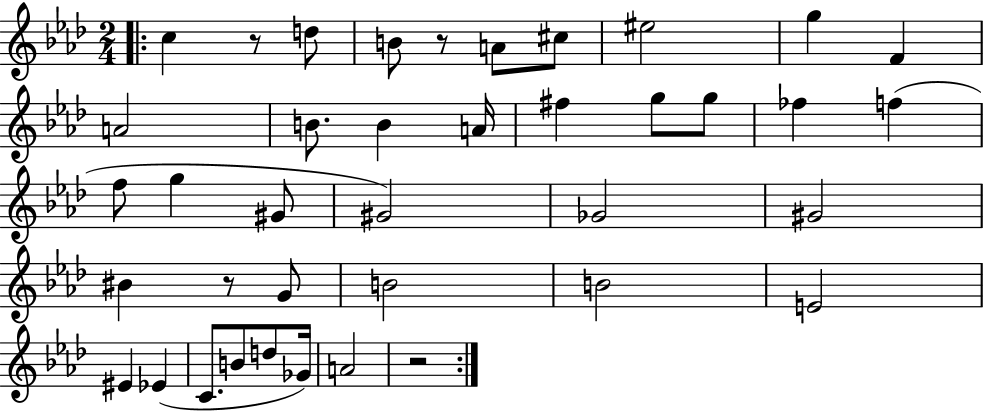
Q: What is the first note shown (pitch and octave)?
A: C5